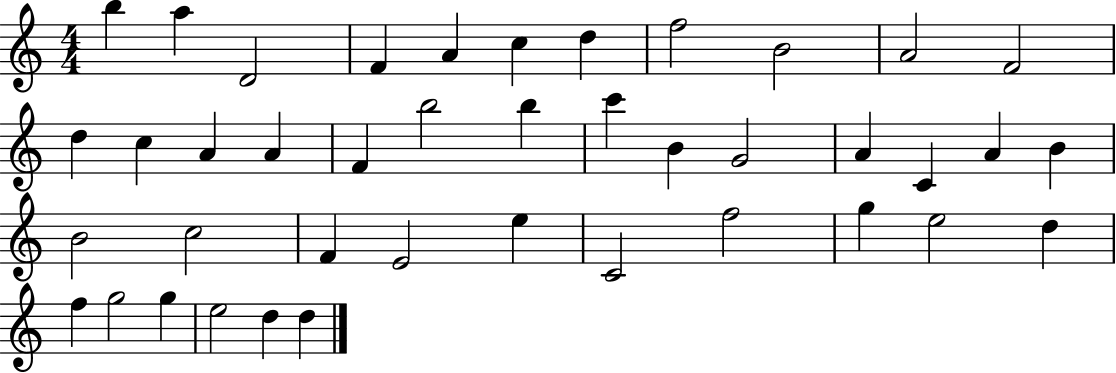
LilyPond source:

{
  \clef treble
  \numericTimeSignature
  \time 4/4
  \key c \major
  b''4 a''4 d'2 | f'4 a'4 c''4 d''4 | f''2 b'2 | a'2 f'2 | \break d''4 c''4 a'4 a'4 | f'4 b''2 b''4 | c'''4 b'4 g'2 | a'4 c'4 a'4 b'4 | \break b'2 c''2 | f'4 e'2 e''4 | c'2 f''2 | g''4 e''2 d''4 | \break f''4 g''2 g''4 | e''2 d''4 d''4 | \bar "|."
}